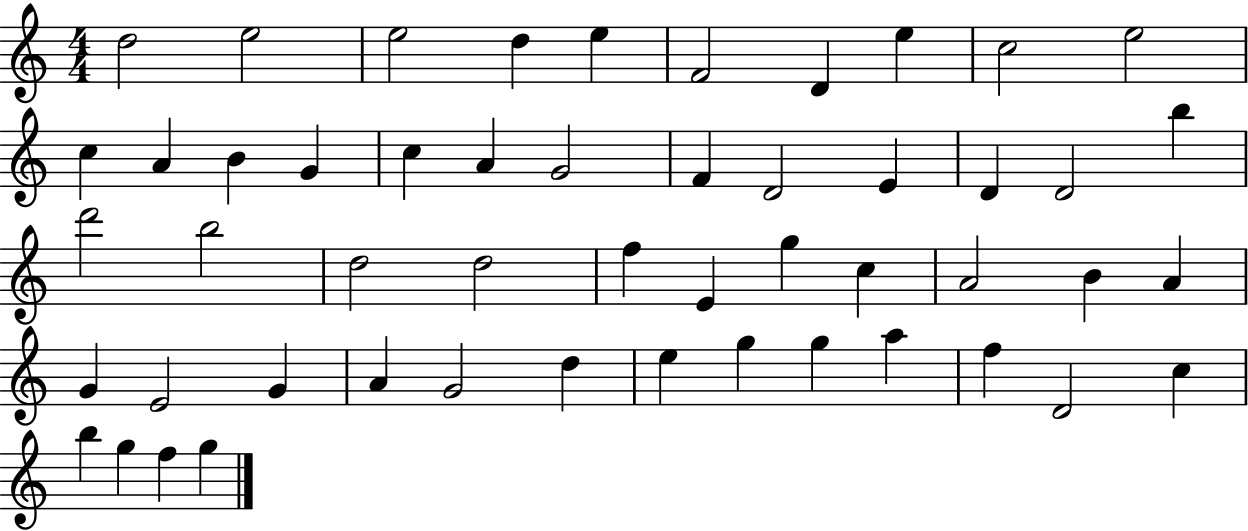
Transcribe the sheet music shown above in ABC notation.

X:1
T:
M:4/4
L:1/8
K:C
d4 e4 | e4 d2 e2 | F4 D2 e2 | c4 e4 |
c2 A2 B2 G2 | c2 A2 G4 | F2 D4 E2 | D2 D4 b2 |
d'4 b4 | d4 d4 | f2 E2 g2 c2 | A4 B2 A2 |
G2 E4 G2 | A2 G4 d2 | e2 g2 g2 a2 | f2 D4 c2 |
b2 g2 f2 g2 |]